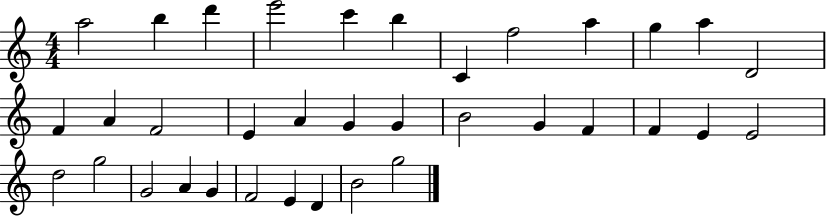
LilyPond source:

{
  \clef treble
  \numericTimeSignature
  \time 4/4
  \key c \major
  a''2 b''4 d'''4 | e'''2 c'''4 b''4 | c'4 f''2 a''4 | g''4 a''4 d'2 | \break f'4 a'4 f'2 | e'4 a'4 g'4 g'4 | b'2 g'4 f'4 | f'4 e'4 e'2 | \break d''2 g''2 | g'2 a'4 g'4 | f'2 e'4 d'4 | b'2 g''2 | \break \bar "|."
}